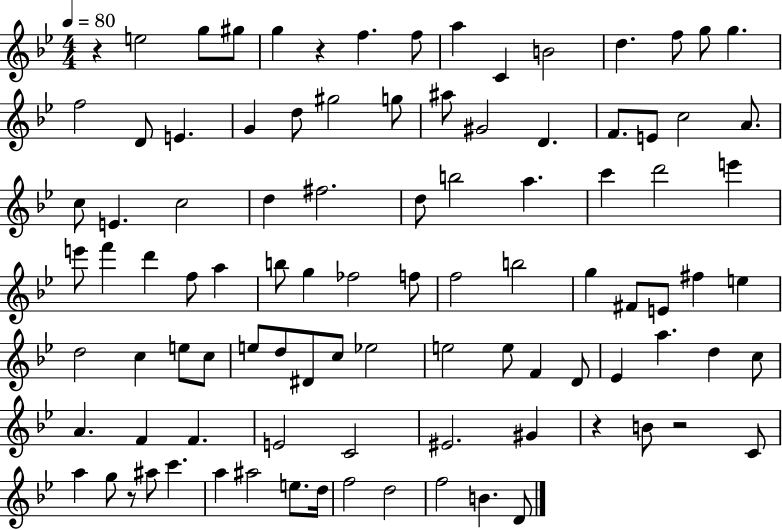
X:1
T:
M:4/4
L:1/8
Q:1/4=80
K:Bb
z2 =e4 g ^g | g2 z2 f3 f | a2 C2 =B4 | d3 f g g3 |
f4 D =E3 | G2 d ^g4 =g | ^a ^G4 D3 | F3/2 =E c4 A3/2 |
c =E3 c4 | d2 ^f6 | d =b4 a3 | c'2 d'4 =e'2 |
=e' f'2 d'2 f a2 | =b g2 _f4 =f | f4 =b4 | g2 ^F =E ^f2 =e2 |
d4 c2 =e c | =e d ^D c _e4 | =e4 =e F2 D | E2 a3 d2 c |
A3 F2 F3 | =E4 C4 | ^E6 ^G2 | z2 =B z4 C |
a2 g z ^a c'3 | a2 ^a4 =e3/2 d/2 | f4 d4 | f4 =B3 D |]